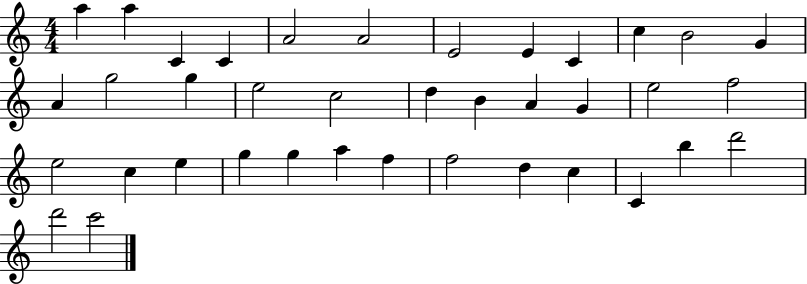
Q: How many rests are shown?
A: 0